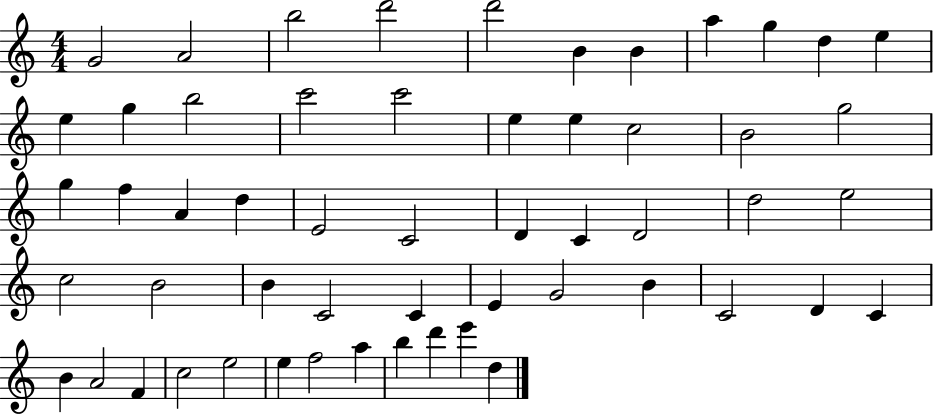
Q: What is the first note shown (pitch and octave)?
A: G4